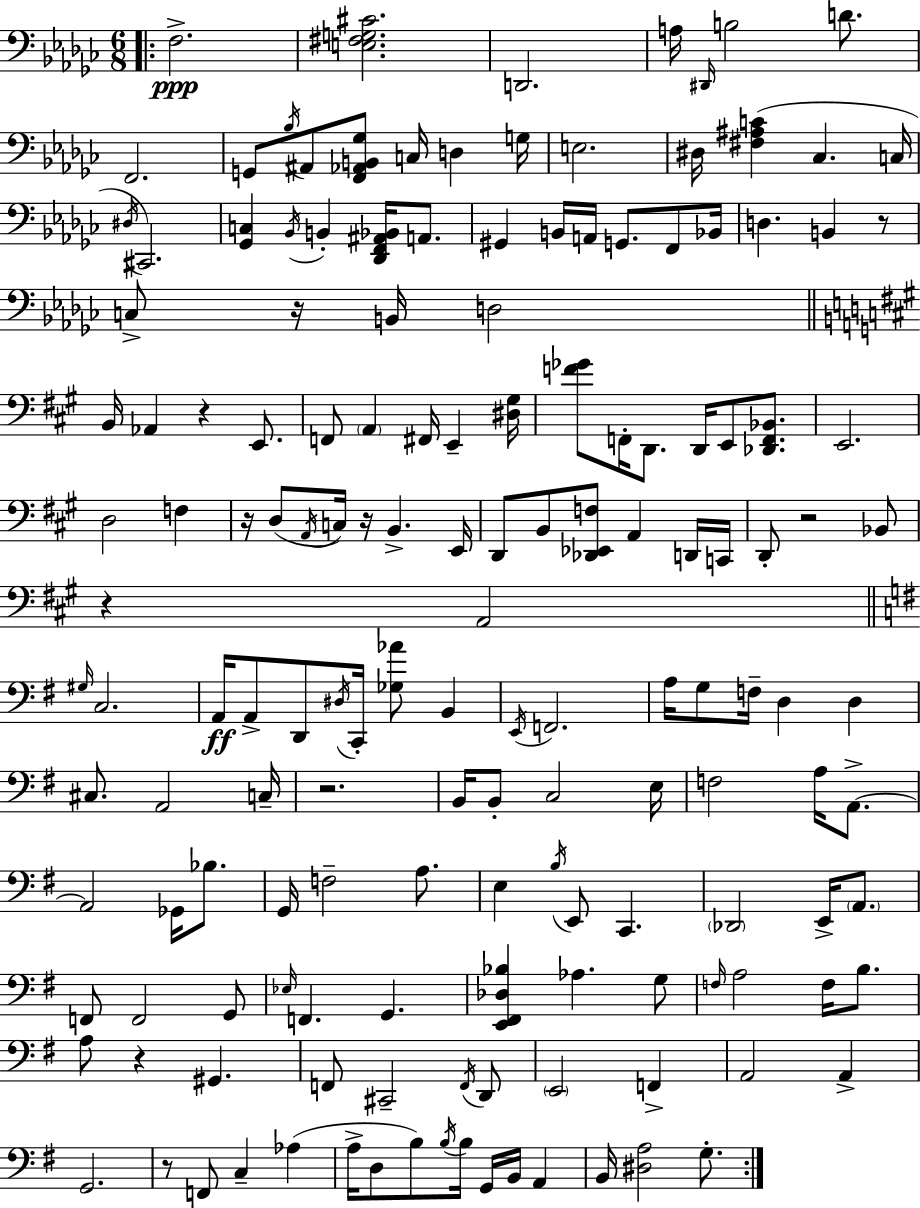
{
  \clef bass
  \numericTimeSignature
  \time 6/8
  \key ees \minor
  \repeat volta 2 { \bar ".|:" f2.->\ppp | <e fis g cis'>2. | d,2. | a16 \grace { dis,16 } b2 d'8. | \break f,2. | g,8 \acciaccatura { bes16 } ais,8 <f, aes, b, ges>8 c16 d4 g16 | e2. | dis16 <fis ais c'>4( ces4. c16 | \break \acciaccatura { dis16 } cis,2.) | <ges, c>4 \acciaccatura { bes,16 } b,4-. <des, f, ais, bes,>16 a,8. | gis,4 b,16 a,16 g,8. f,8 bes,16 | d4. b,4 r8 | \break c8-> r16 b,16 d2 | \bar "||" \break \key a \major b,16 aes,4 r4 e,8. | f,8 \parenthesize a,4 fis,16 e,4-- <dis gis>16 | <f' ges'>8 f,16-. d,8. d,16 e,8 <des, f, bes,>8. | e,2. | \break d2 f4 | r16 d8( \acciaccatura { a,16 } c16) r16 b,4.-> e,16 | d,8 b,8 <des, ees, f>8 a,4 d,16 c,16 | d,8-. r2 bes,8 | \break r4 a,2 | \bar "||" \break \key e \minor \grace { gis16 } c2. | a,16\ff a,8-> d,8 \acciaccatura { dis16 } c,16-. <ges aes'>8 b,4 | \acciaccatura { e,16 } f,2. | a16 g8 f16-- d4 d4 | \break cis8. a,2 c16-- | r2. | b,16 b,8-. c2 e16 | f2 a16 a,8.->~ | \break a,2 ges,16 bes8. | g,16 f2-- a8. | e4 \acciaccatura { b16 } e,8 c,4. | \parenthesize des,2 e,16-> \parenthesize a,8. | \break f,8 f,2 g,8 | \grace { ees16 } f,4. g,4. | <e, fis, des bes>4 aes4. g8 | \grace { f16 } a2 f16 b8. | \break a8 r4 gis,4. | f,8 cis,2-- \acciaccatura { f,16 } d,8 | \parenthesize e,2 f,4-> | a,2 a,4-> | \break g,2. | r8 f,8 c4-- aes4( | a16-> d8 b8) \acciaccatura { b16 } b16 g,16 b,16 a,4 | b,16 <dis a>2 g8.-. | \break }
}